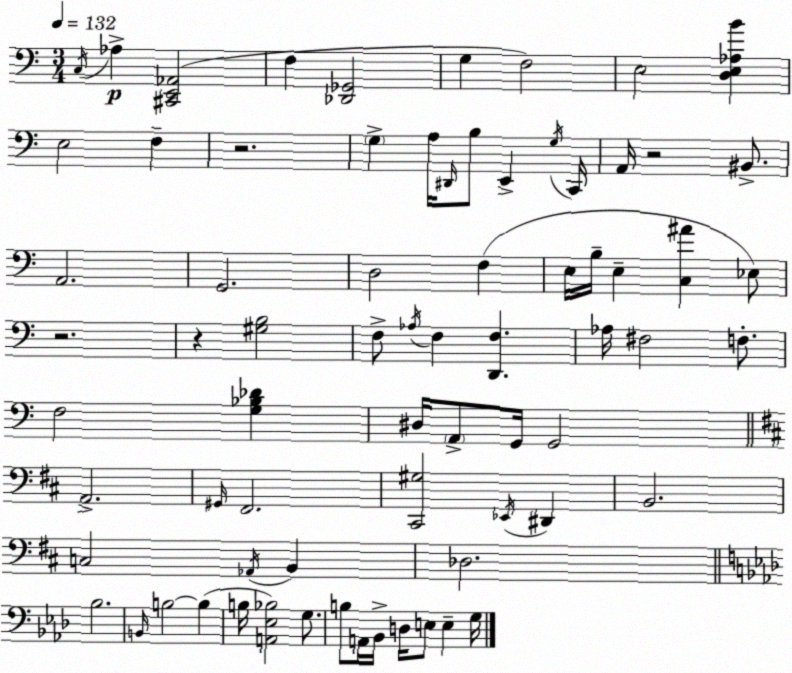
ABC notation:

X:1
T:
M:3/4
L:1/8
Q:1/4=132
K:Am clef=bass
{/C,/2} !p!!accent!_A,2 ([^C,,E,,_A,,]4 | F,2 [_D,,_G,,]4 | G,2 F,4) | E,4 [D,E,_A,B]2 |
E,4 !tenuto!F,2 | z6 | !accent!G,2 A,/2 {^D,,/2} B, !accent!E,,2 {/G,/2} C,,/2 | A,,/2 z4 !accent!^B,,3/2 |
A,,6 | G,,6 | D,4 (F,2 | E,/2 !tenuto!B,/2 !tenuto!E,2 [C,^A]2 _E,) |
z6 | z2 [^G,B,]4 | !accent!F, {/_A,/2} F,2 [D,,F,]3 | _A,/2 ^F,4 .=F,3/2 |
F,4 [G,_B,_D]2 | ^D,/2 !accent!A,, G,,/2 G,,4 ||
K:D clef=bass
!accent!A,,6 | {^G,,/2} F,,6 | [C,,^G,]4 {/_E,,/2} ^D,,2 | B,,6 |
=C,4 {/_A,,/2} B,,2 | _D,6 ||
K:Fm clef=bass
B,6 | {=B,,/2} =B,4- (=B,2 | =B,/2 [=A,,E,_B,]4) G,3/2 | =B, =A,,/2 !accent!_B,,/2 =D,/2 =E, !tenuto!=E,2 G,/2 |]